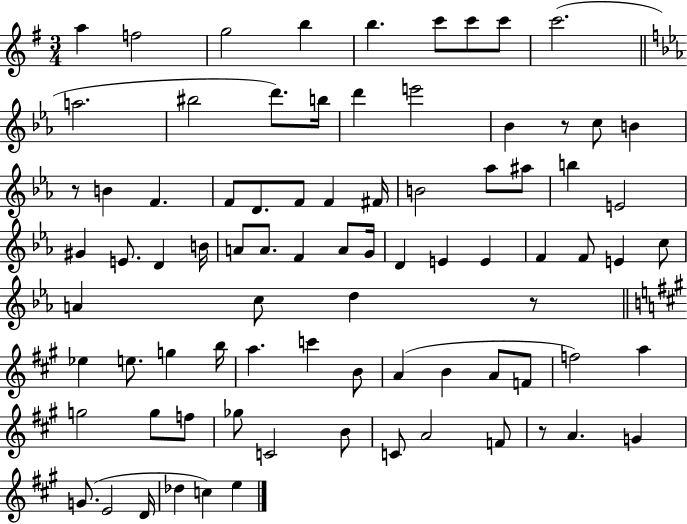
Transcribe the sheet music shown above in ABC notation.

X:1
T:
M:3/4
L:1/8
K:G
a2 =f4 | g4 b2 | b3 c' c' c' | (c'6 ||
K:Eb
=a6 | ^b4 d'3/2) =b/2 | d'2 =e'4 | B2 z c =B2 |
z =B2 F3 | F D3/2 F F2 ^F/2 | =B4 a ^a | =b2 =E4 |
^G2 =E3/2 D2 =B/2 | =A =A3/2 F2 =A G/2 | D2 =E2 =E2 | F2 F =E2 c |
=A2 c d2 z ||
K:A
_e2 =e3/2 =g2 b/2 | a3 =c'2 B | (A2 B2 A =F | =f4) a2 |
=g4 =g =f | _g =C4 B | =C A4 =F | z A3 =G2 |
(=G3/2 E4 D/2 | _d2 =c2) e2 |]